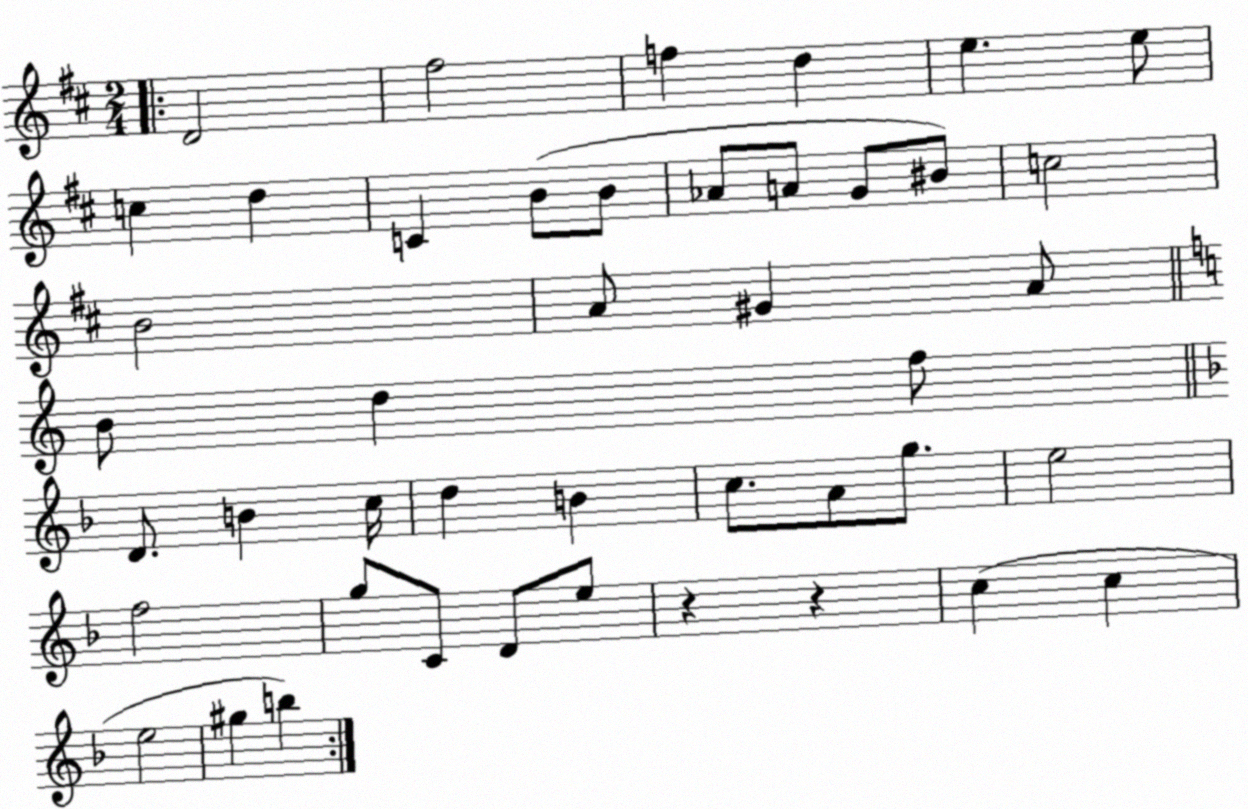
X:1
T:
M:2/4
L:1/8
K:D
|: D4 | f4 | =f2 d2 | e3 e |
=c2 d2 | =C2 (B B | _A =A G ^B) | =c4 |
B4 | A ^G2 A ||
K:C
B d2 f ||
K:F
D3/2 =B2 c/2 | d2 =B2 | c3/2 A g3/2 | e4 |
f4 | g C D e | z2 z2 | (c2 c2 |
e4 | ^g2 =b2) :|